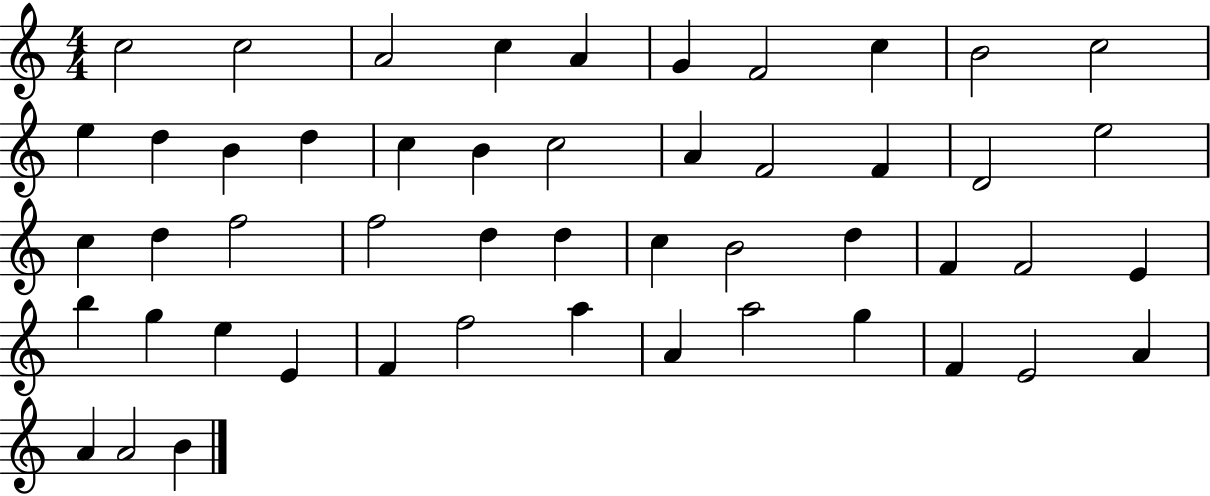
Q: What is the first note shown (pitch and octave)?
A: C5